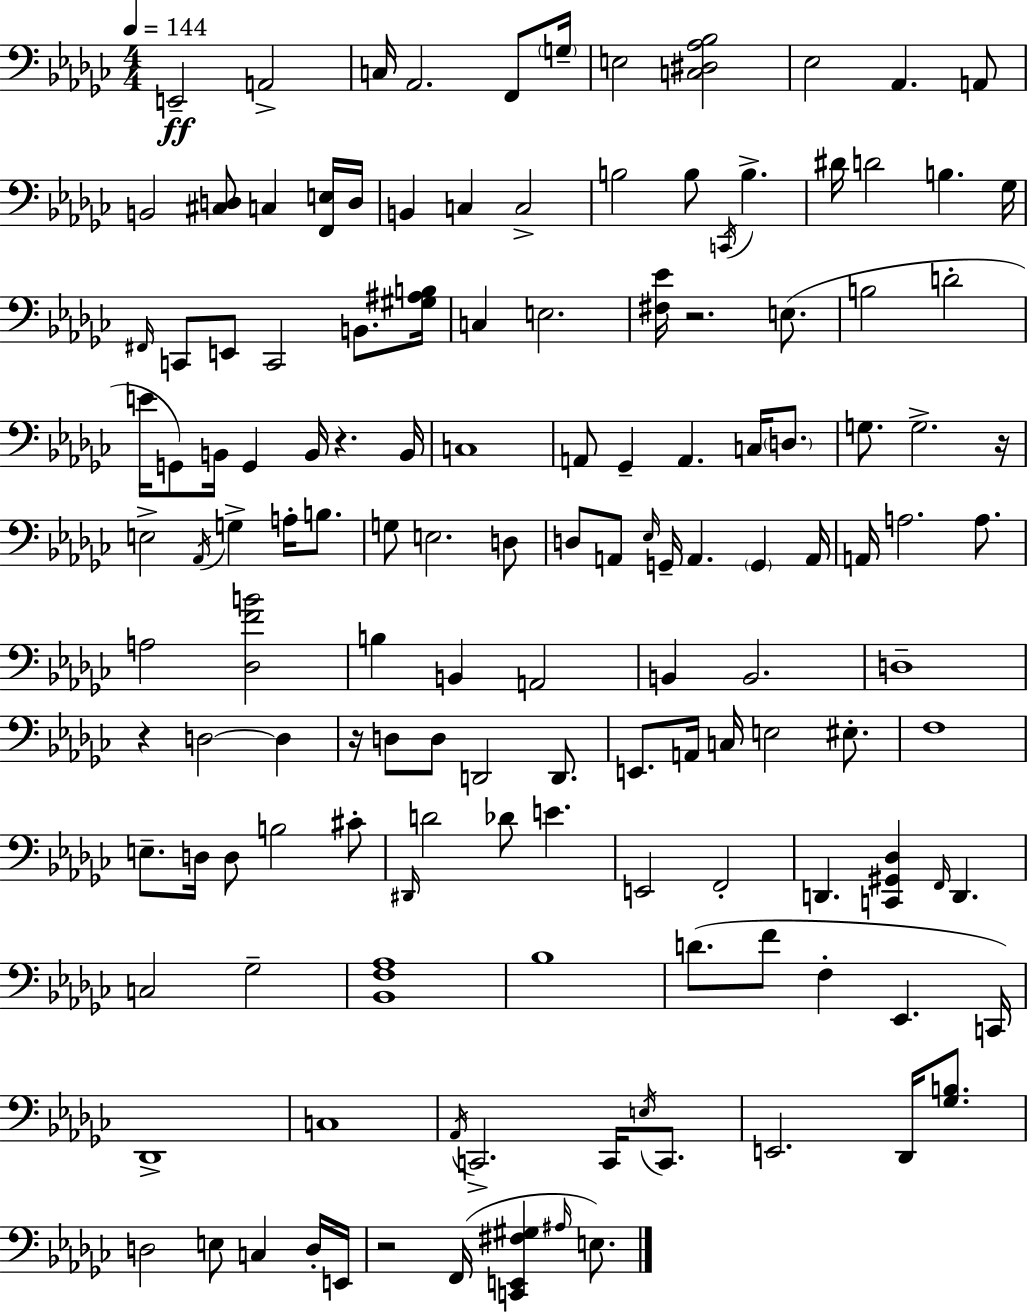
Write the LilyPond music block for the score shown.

{
  \clef bass
  \numericTimeSignature
  \time 4/4
  \key ees \minor
  \tempo 4 = 144
  e,2--\ff a,2-> | c16 aes,2. f,8 \parenthesize g16-- | e2 <c dis aes bes>2 | ees2 aes,4. a,8 | \break b,2 <cis d>8 c4 <f, e>16 d16 | b,4 c4 c2-> | b2 b8 \acciaccatura { c,16 } b4.-> | dis'16 d'2 b4. ges16 | \break \grace { fis,16 } c,8 e,8 c,2 b,8. <gis ais b>16 | c4 e2. | <fis ees'>16 r2. e8.( | b2 d'2-. | \break e'16 g,8) b,16 g,4 b,16 r4. b,16 | c1 | a,8 ges,4-- a,4. c16 \parenthesize d8. | g8. g2.-> r16 | \break e2-> \acciaccatura { aes,16 } g4-> a16-. b8. | g8 e2. d8 | d8 a,8 \grace { ees16 } g,16-- a,4. \parenthesize g,4 a,16 | a,16 a2. a8. | \break a2 <des f' b'>2 | b4 b,4 a,2 | b,4 b,2. | d1-- | \break r4 d2~ d4 | r16 d8 d8 d,2 d,8. | e,8. a,16 c16 e2 eis8.-. | f1 | \break e8.-- d16 d8 b2 cis'8-. | \grace { dis,16 } d'2 des'8 e'4. | e,2 f,2-. | d,4. <c, gis, des>4 \grace { f,16 } d,4. | \break c2 ges2-- | <bes, f aes>1 | bes1 | d'8.( f'8 f4-. ees,4. c,16) | \break des,1-> | c1 | \acciaccatura { aes,16 } c,2.-> c,16 \acciaccatura { e16 } c,8. | e,2. des,16 <ges b>8. | \break d2 e8 c4 d16-. e,16 | r2 f,16( <c, e, fis gis>4 \grace { ais16 } e8.) | \bar "|."
}